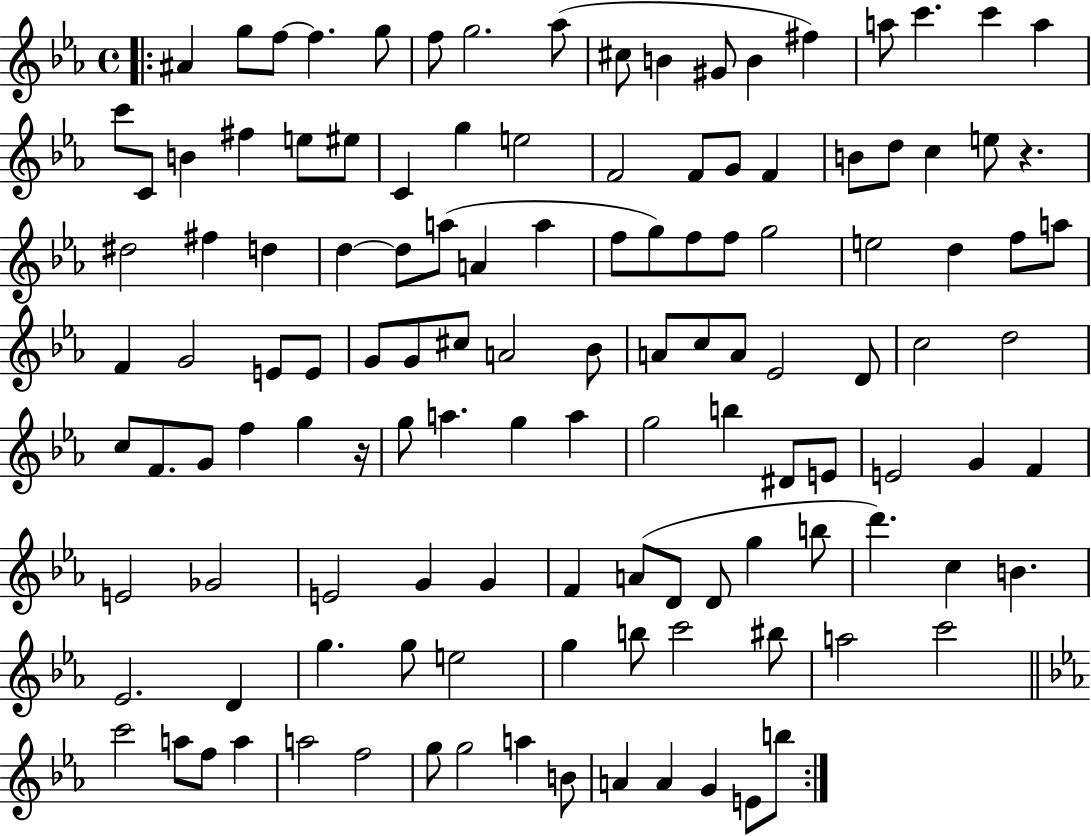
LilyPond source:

{
  \clef treble
  \time 4/4
  \defaultTimeSignature
  \key ees \major
  \repeat volta 2 { \bar ".|:" ais'4 g''8 f''8~ f''4. g''8 | f''8 g''2. aes''8( | cis''8 b'4 gis'8 b'4 fis''4) | a''8 c'''4. c'''4 a''4 | \break c'''8 c'8 b'4 fis''4 e''8 eis''8 | c'4 g''4 e''2 | f'2 f'8 g'8 f'4 | b'8 d''8 c''4 e''8 r4. | \break dis''2 fis''4 d''4 | d''4~ d''8 a''8( a'4 a''4 | f''8 g''8) f''8 f''8 g''2 | e''2 d''4 f''8 a''8 | \break f'4 g'2 e'8 e'8 | g'8 g'8 cis''8 a'2 bes'8 | a'8 c''8 a'8 ees'2 d'8 | c''2 d''2 | \break c''8 f'8. g'8 f''4 g''4 r16 | g''8 a''4. g''4 a''4 | g''2 b''4 dis'8 e'8 | e'2 g'4 f'4 | \break e'2 ges'2 | e'2 g'4 g'4 | f'4 a'8( d'8 d'8 g''4 b''8 | d'''4.) c''4 b'4. | \break ees'2. d'4 | g''4. g''8 e''2 | g''4 b''8 c'''2 bis''8 | a''2 c'''2 | \break \bar "||" \break \key c \minor c'''2 a''8 f''8 a''4 | a''2 f''2 | g''8 g''2 a''4 b'8 | a'4 a'4 g'4 e'8 b''8 | \break }
}